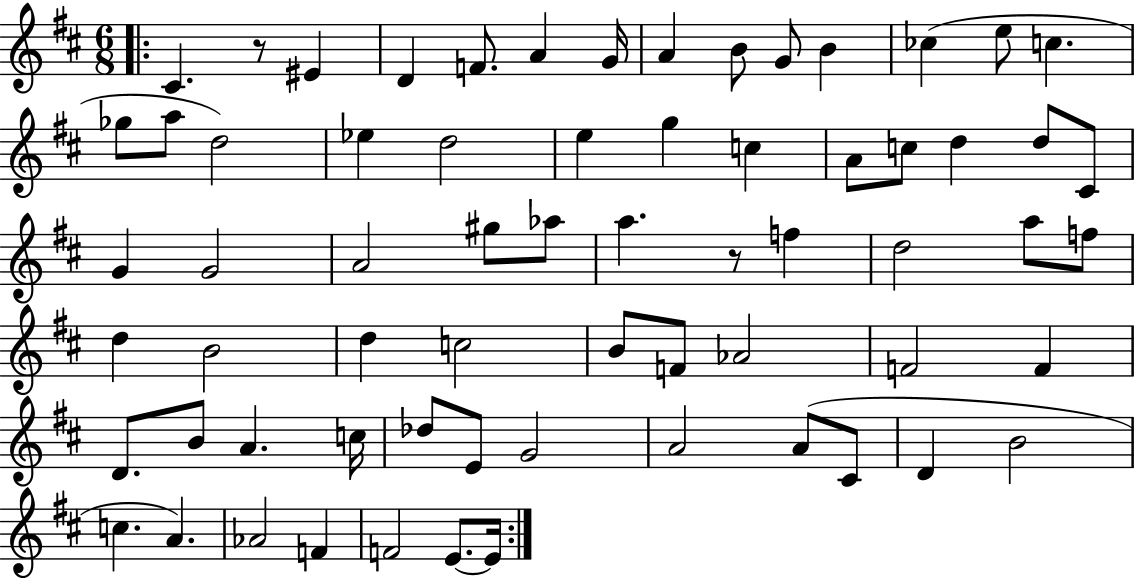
{
  \clef treble
  \numericTimeSignature
  \time 6/8
  \key d \major
  \repeat volta 2 { \bar ".|:" cis'4. r8 eis'4 | d'4 f'8. a'4 g'16 | a'4 b'8 g'8 b'4 | ces''4( e''8 c''4. | \break ges''8 a''8 d''2) | ees''4 d''2 | e''4 g''4 c''4 | a'8 c''8 d''4 d''8 cis'8 | \break g'4 g'2 | a'2 gis''8 aes''8 | a''4. r8 f''4 | d''2 a''8 f''8 | \break d''4 b'2 | d''4 c''2 | b'8 f'8 aes'2 | f'2 f'4 | \break d'8. b'8 a'4. c''16 | des''8 e'8 g'2 | a'2 a'8( cis'8 | d'4 b'2 | \break c''4. a'4.) | aes'2 f'4 | f'2 e'8.~ e'16 | }
}